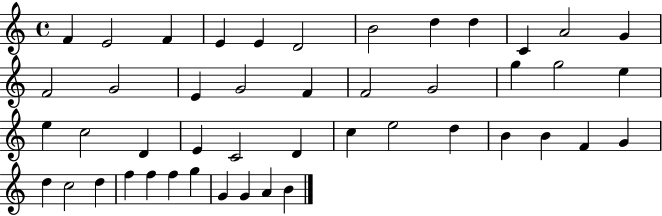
{
  \clef treble
  \time 4/4
  \defaultTimeSignature
  \key c \major
  f'4 e'2 f'4 | e'4 e'4 d'2 | b'2 d''4 d''4 | c'4 a'2 g'4 | \break f'2 g'2 | e'4 g'2 f'4 | f'2 g'2 | g''4 g''2 e''4 | \break e''4 c''2 d'4 | e'4 c'2 d'4 | c''4 e''2 d''4 | b'4 b'4 f'4 g'4 | \break d''4 c''2 d''4 | f''4 f''4 f''4 g''4 | g'4 g'4 a'4 b'4 | \bar "|."
}